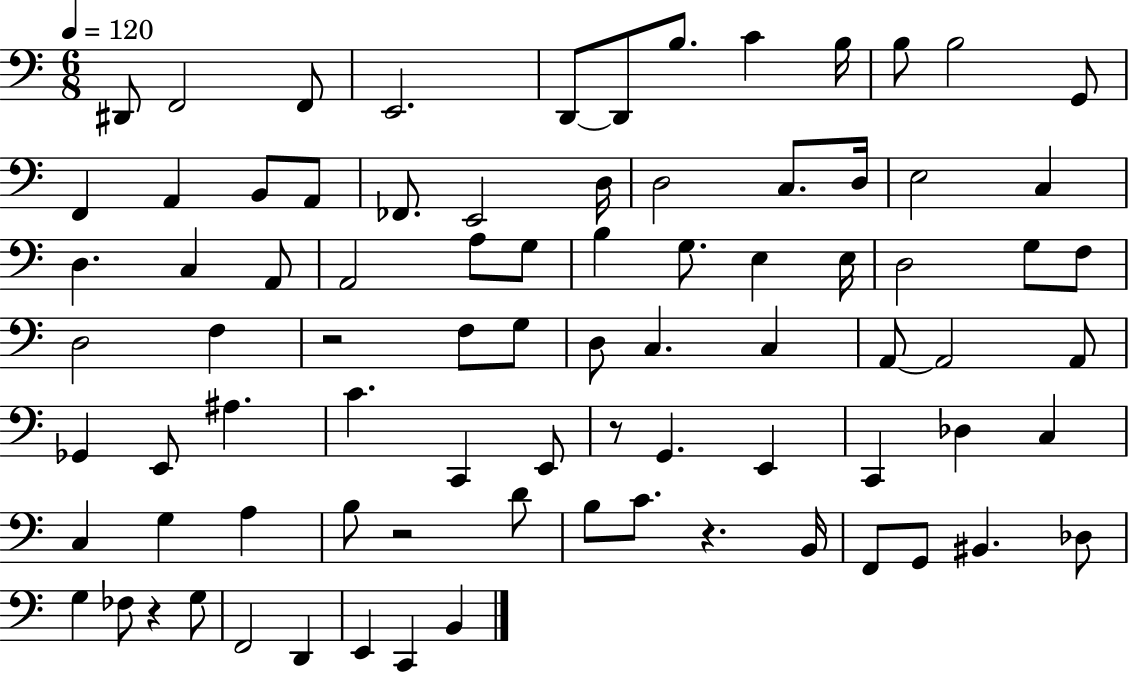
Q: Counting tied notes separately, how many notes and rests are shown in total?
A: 83